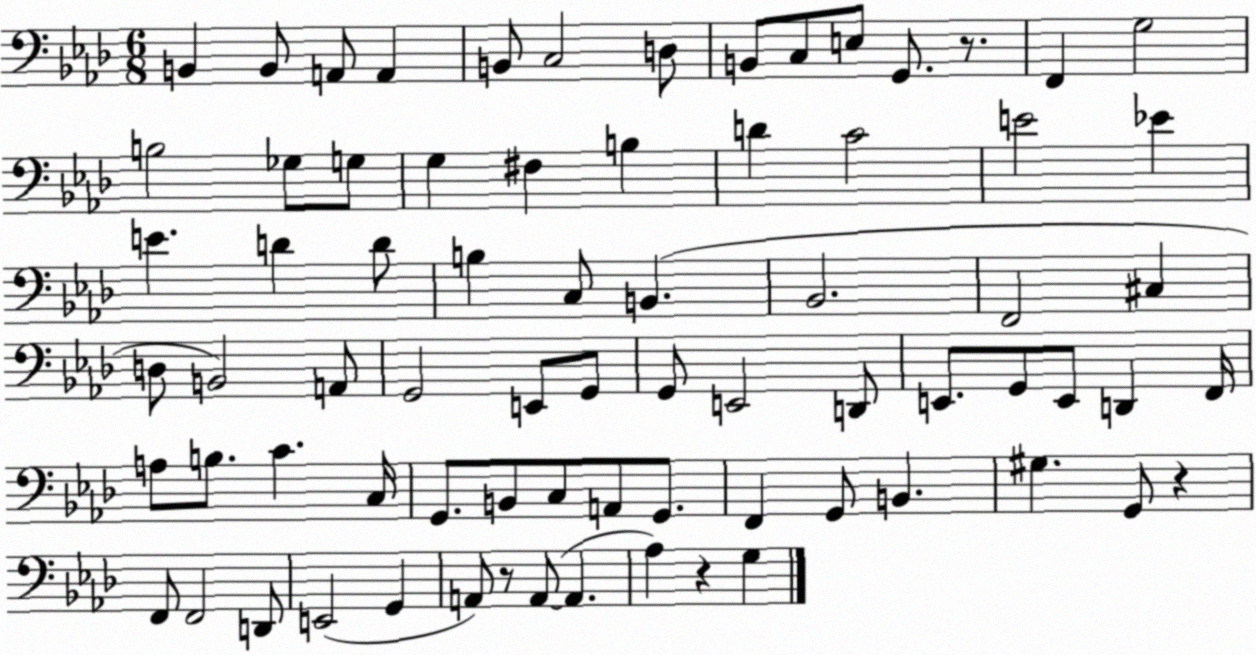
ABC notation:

X:1
T:
M:6/8
L:1/8
K:Ab clef=bass
=B,,2 =B,, =A,, =A,,2 | =B,, C,4 =D, | =B,, C, =E, G,,3/2 z3/2 | F,,2 G,4 |
=B,4 _G, =G, | G,2 ^F,2 =B,2 | =D2 C4 | =E4 _E2 |
=E3 =D2 =D | =B,2 C, (=B,,3 | B,,6 | F,,4 ^C,2 |
=D, =B,,4) =A,, | G,,4 =E,, G,, | G,, =E,,4 =D,, | =E,,3/2 G,, =E,, =D,,2 F,,/2 |
=A, =B,3/2 C3 C,/2 | G,,3/2 =B,, C, =A,, G,,3/2 | F,,2 G,, =B,,3 | ^G,3 =G,, z2 |
F,, F,,4 =D,, | (=E,,4 G,,2 | =A,,) z (=A,,- =A,,3 | A,2) z2 G,2 |]